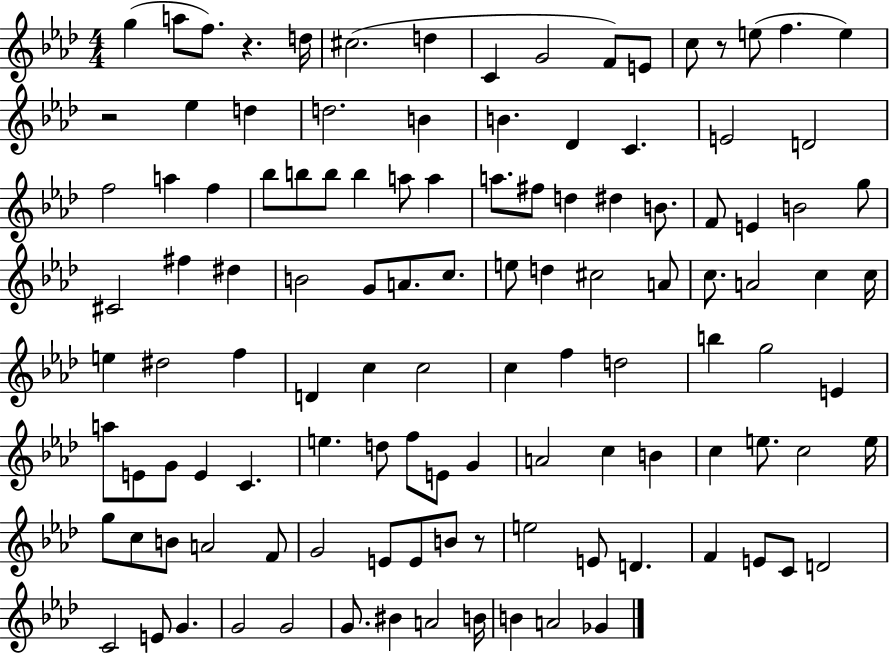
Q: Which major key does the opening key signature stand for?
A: Ab major